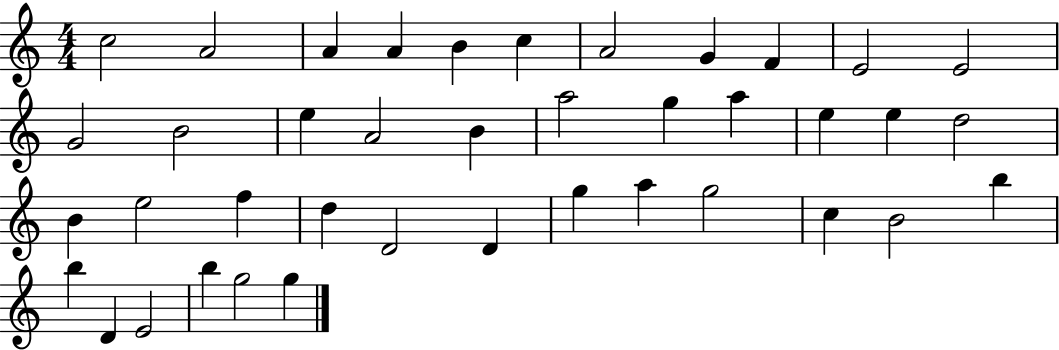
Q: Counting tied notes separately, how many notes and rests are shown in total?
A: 40